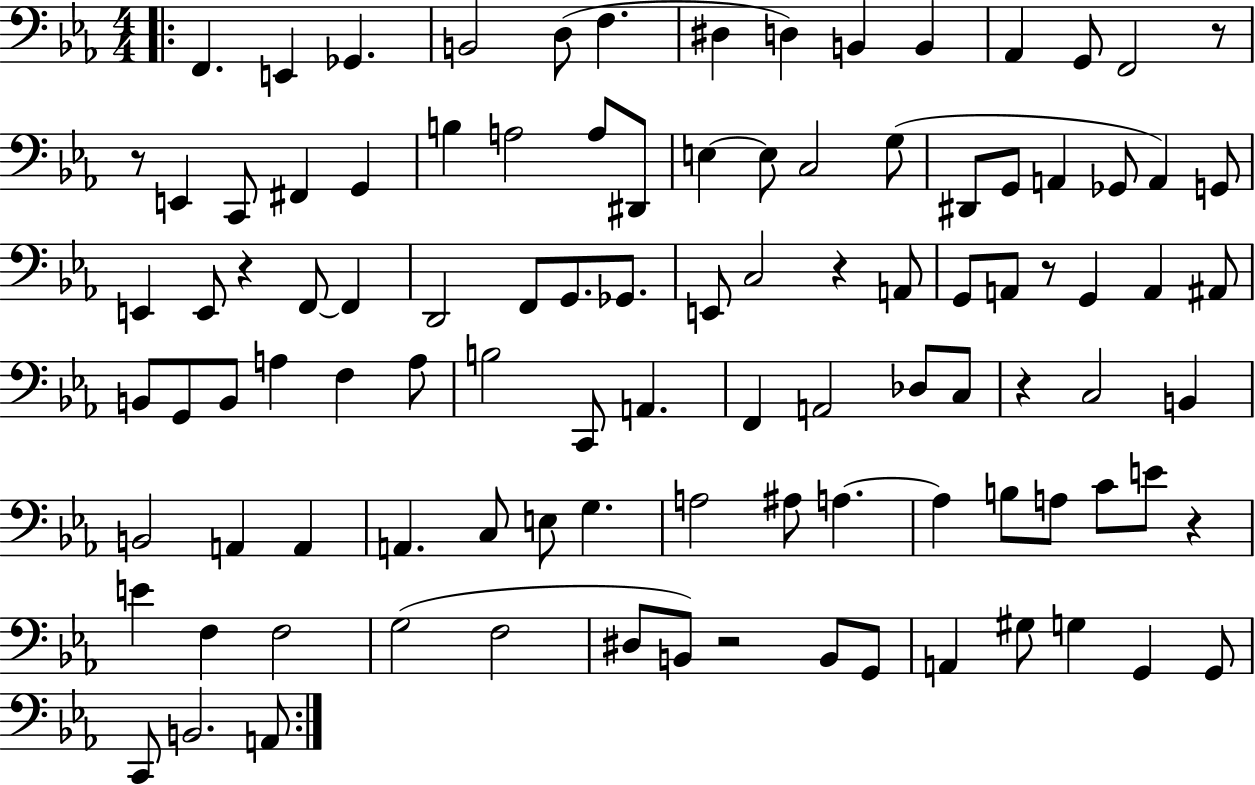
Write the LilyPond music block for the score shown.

{
  \clef bass
  \numericTimeSignature
  \time 4/4
  \key ees \major
  \repeat volta 2 { \bar ".|:" f,4. e,4 ges,4. | b,2 d8( f4. | dis4 d4) b,4 b,4 | aes,4 g,8 f,2 r8 | \break r8 e,4 c,8 fis,4 g,4 | b4 a2 a8 dis,8 | e4~ e8 c2 g8( | dis,8 g,8 a,4 ges,8 a,4) g,8 | \break e,4 e,8 r4 f,8~ f,4 | d,2 f,8 g,8. ges,8. | e,8 c2 r4 a,8 | g,8 a,8 r8 g,4 a,4 ais,8 | \break b,8 g,8 b,8 a4 f4 a8 | b2 c,8 a,4. | f,4 a,2 des8 c8 | r4 c2 b,4 | \break b,2 a,4 a,4 | a,4. c8 e8 g4. | a2 ais8 a4.~ | a4 b8 a8 c'8 e'8 r4 | \break e'4 f4 f2 | g2( f2 | dis8 b,8) r2 b,8 g,8 | a,4 gis8 g4 g,4 g,8 | \break c,8 b,2. a,8 | }
}